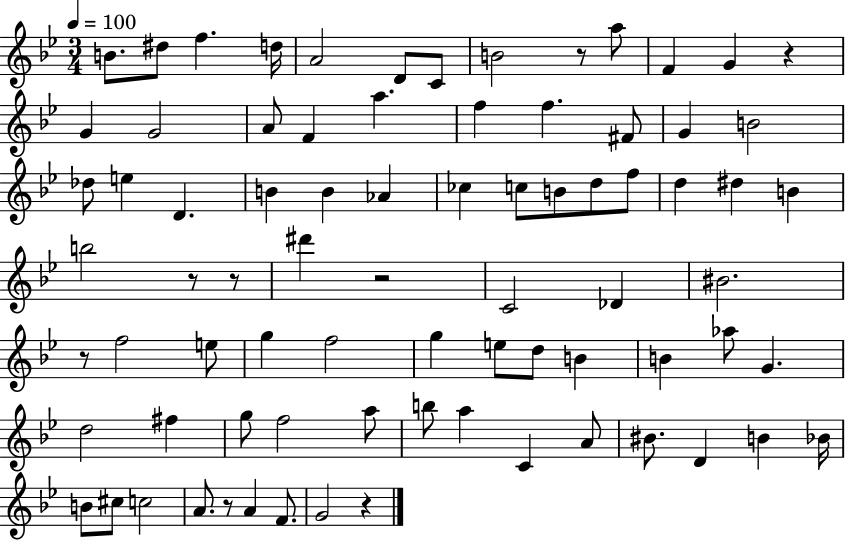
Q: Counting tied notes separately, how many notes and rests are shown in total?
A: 79